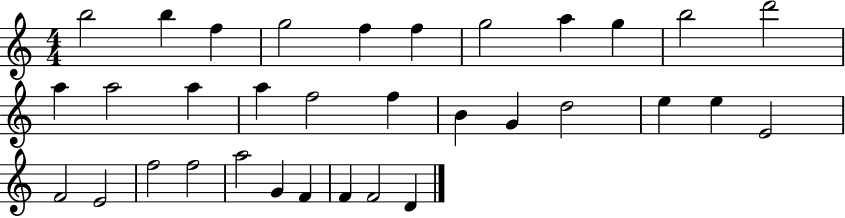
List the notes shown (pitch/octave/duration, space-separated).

B5/h B5/q F5/q G5/h F5/q F5/q G5/h A5/q G5/q B5/h D6/h A5/q A5/h A5/q A5/q F5/h F5/q B4/q G4/q D5/h E5/q E5/q E4/h F4/h E4/h F5/h F5/h A5/h G4/q F4/q F4/q F4/h D4/q